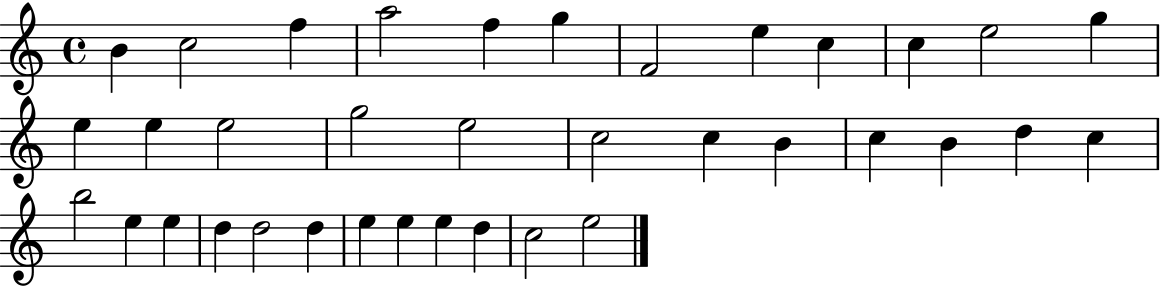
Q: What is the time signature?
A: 4/4